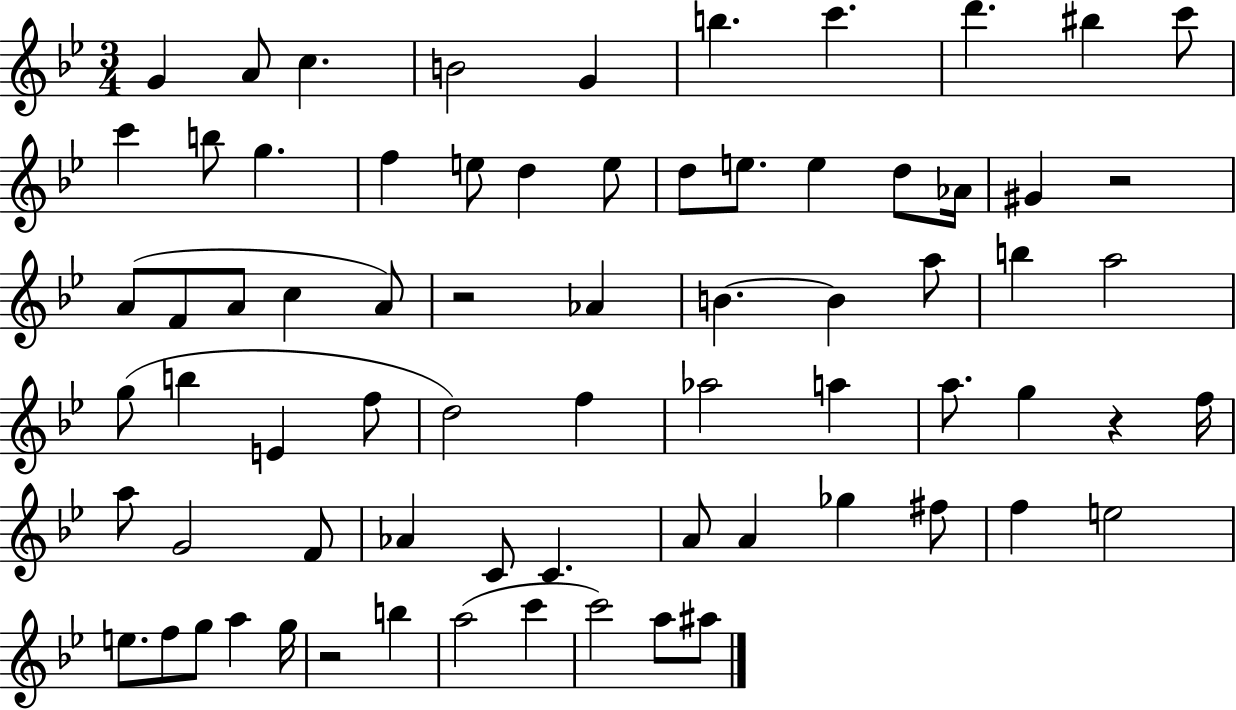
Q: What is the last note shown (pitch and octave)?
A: A#5